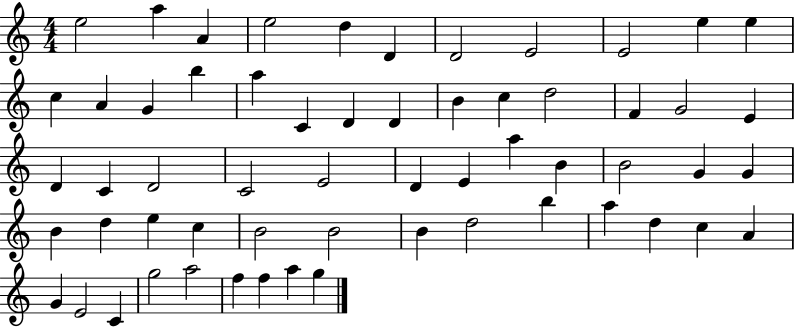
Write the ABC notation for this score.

X:1
T:
M:4/4
L:1/8
K:C
e4 a2 A2 | e4 d2 D2 | D4 E4 | E4 e2 e2 |
c2 A2 G2 b2 | a2 C2 D2 D2 | B2 c2 d4 | F2 G4 E2 |
D2 C2 D4 | C4 E4 | D2 E2 a2 B2 | B4 G2 G2 |
B2 d2 e2 c2 | B4 B4 | B2 d4 b2 | a2 d2 c2 A2 |
G2 E4 C2 | g4 a4 | f2 f2 a2 g2 |]